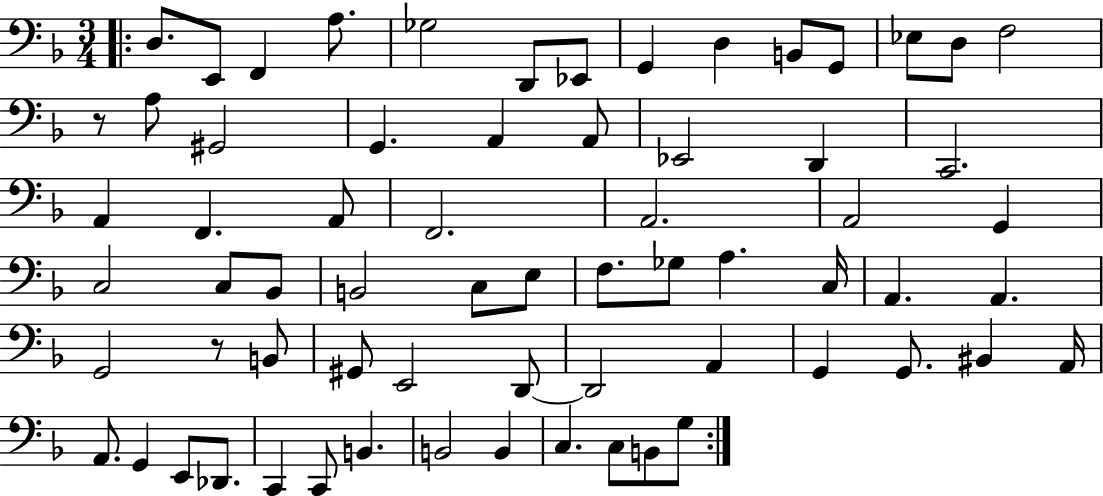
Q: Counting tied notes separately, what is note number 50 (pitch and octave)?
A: G2